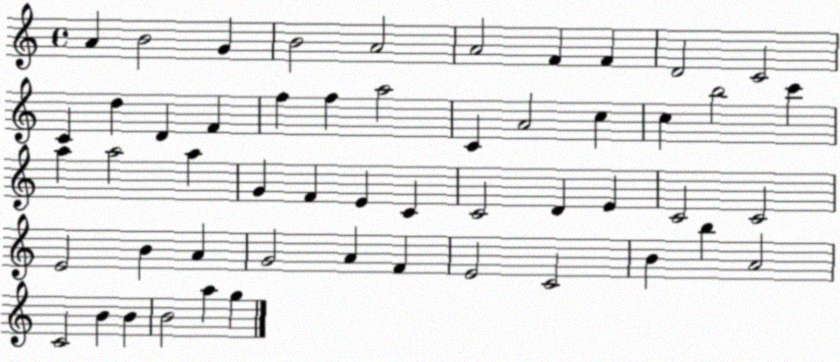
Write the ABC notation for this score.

X:1
T:
M:C
L:1/8
K:C
A2 B4 G2 | B4 A4 | A4 F2 F2 | D4 C4 |
C2 d2 D2 F2 | f2 f2 a4 | C2 A4 c2 | c2 b4 c'2 |
a2 a4 a2 | G2 F2 E2 C2 | C4 D2 E2 | C4 C4 |
E4 B2 A2 | G4 A2 F2 | E4 C4 | B2 b2 A4 |
C4 B2 B2 | B4 a2 g2 |]